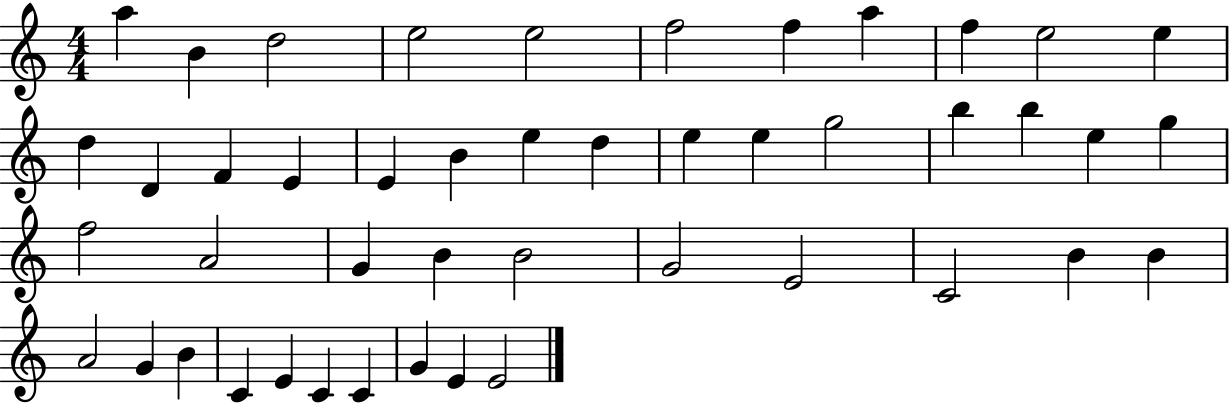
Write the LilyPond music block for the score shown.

{
  \clef treble
  \numericTimeSignature
  \time 4/4
  \key c \major
  a''4 b'4 d''2 | e''2 e''2 | f''2 f''4 a''4 | f''4 e''2 e''4 | \break d''4 d'4 f'4 e'4 | e'4 b'4 e''4 d''4 | e''4 e''4 g''2 | b''4 b''4 e''4 g''4 | \break f''2 a'2 | g'4 b'4 b'2 | g'2 e'2 | c'2 b'4 b'4 | \break a'2 g'4 b'4 | c'4 e'4 c'4 c'4 | g'4 e'4 e'2 | \bar "|."
}